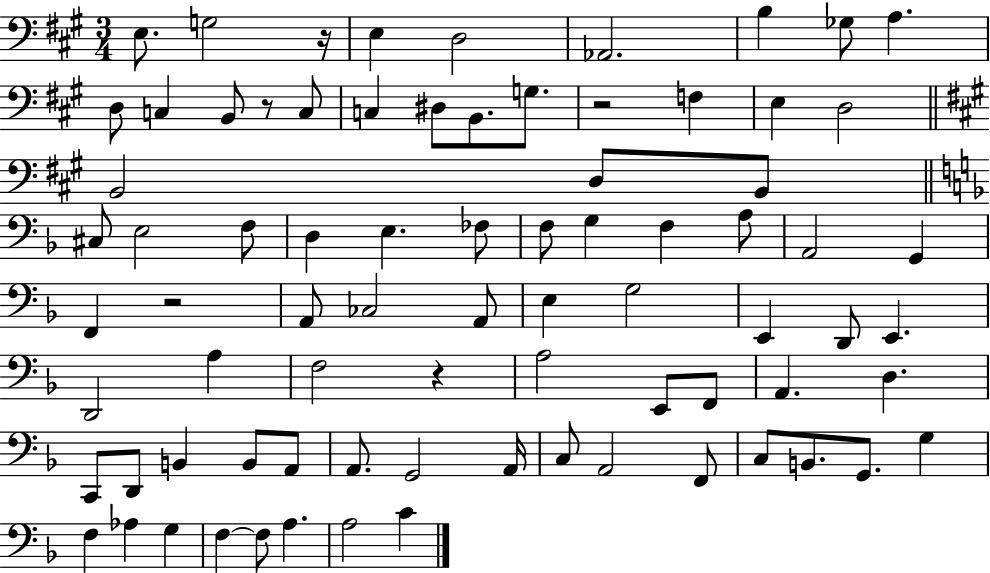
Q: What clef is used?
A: bass